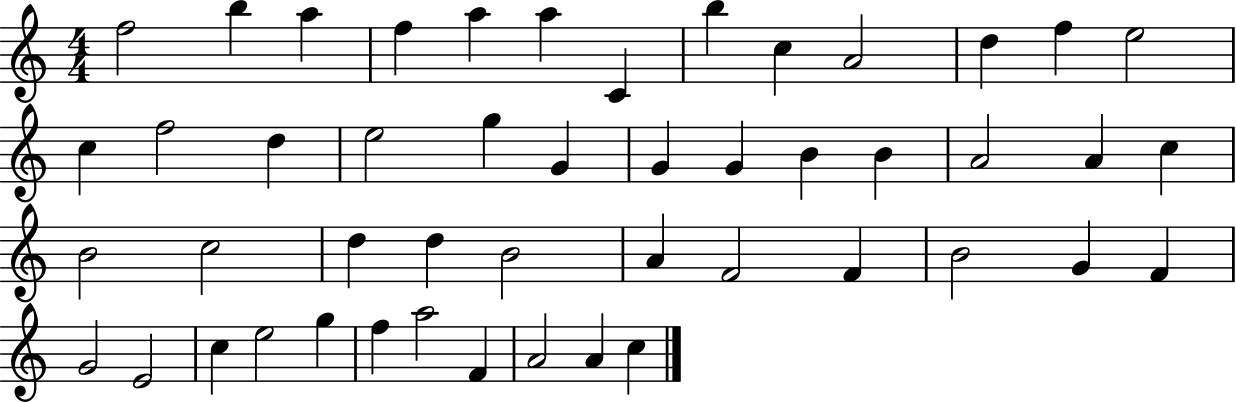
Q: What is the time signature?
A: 4/4